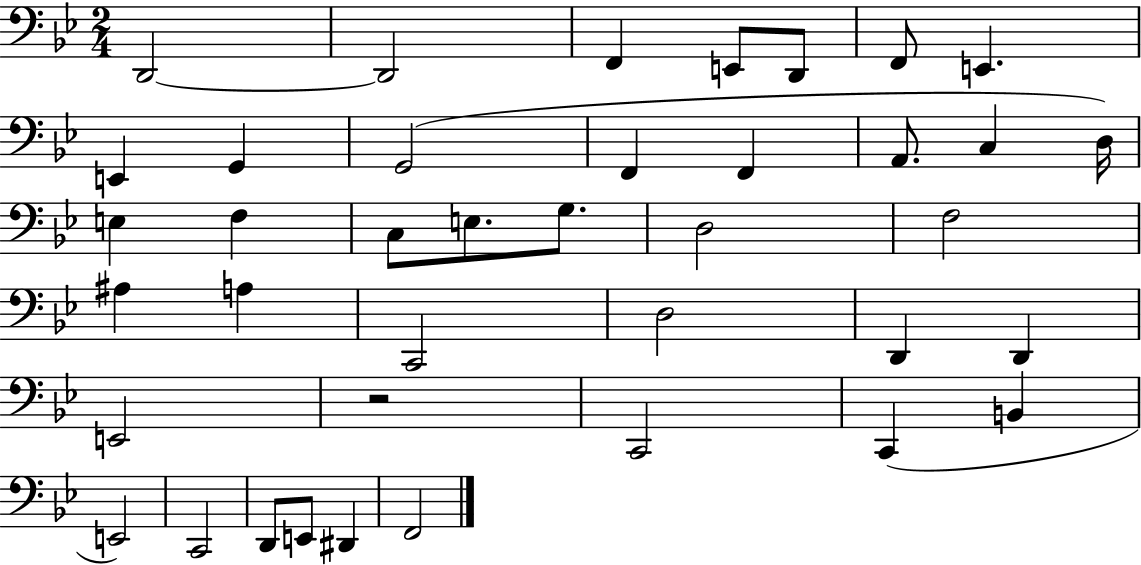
D2/h D2/h F2/q E2/e D2/e F2/e E2/q. E2/q G2/q G2/h F2/q F2/q A2/e. C3/q D3/s E3/q F3/q C3/e E3/e. G3/e. D3/h F3/h A#3/q A3/q C2/h D3/h D2/q D2/q E2/h R/h C2/h C2/q B2/q E2/h C2/h D2/e E2/e D#2/q F2/h